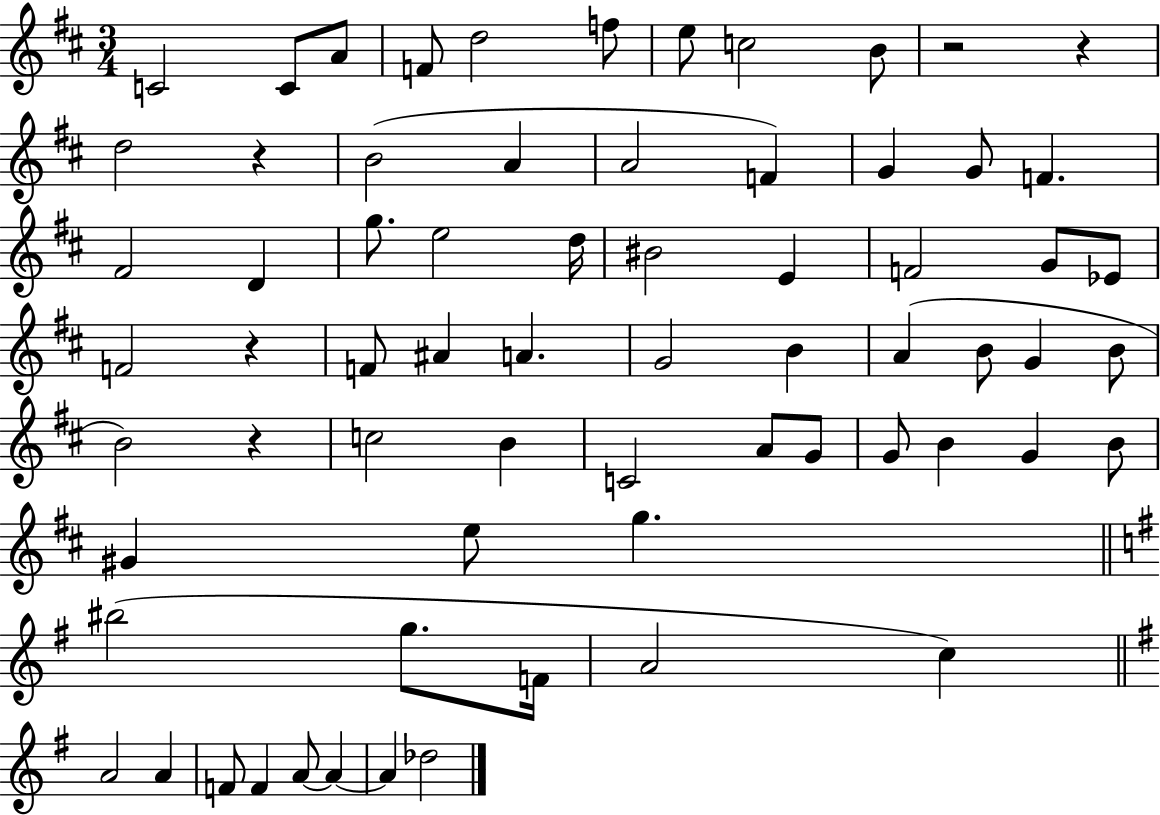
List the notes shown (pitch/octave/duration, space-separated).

C4/h C4/e A4/e F4/e D5/h F5/e E5/e C5/h B4/e R/h R/q D5/h R/q B4/h A4/q A4/h F4/q G4/q G4/e F4/q. F#4/h D4/q G5/e. E5/h D5/s B#4/h E4/q F4/h G4/e Eb4/e F4/h R/q F4/e A#4/q A4/q. G4/h B4/q A4/q B4/e G4/q B4/e B4/h R/q C5/h B4/q C4/h A4/e G4/e G4/e B4/q G4/q B4/e G#4/q E5/e G5/q. B#5/h G5/e. F4/s A4/h C5/q A4/h A4/q F4/e F4/q A4/e A4/q A4/q Db5/h